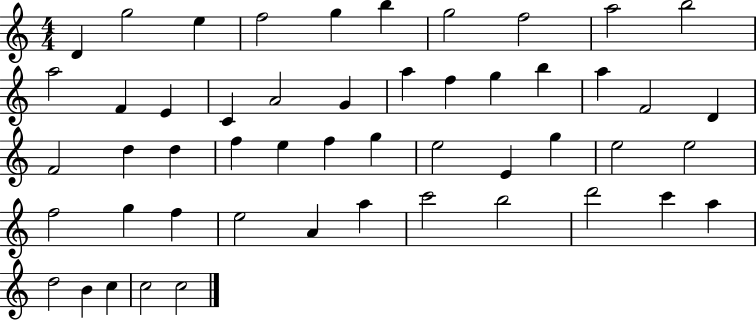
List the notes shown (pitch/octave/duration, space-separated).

D4/q G5/h E5/q F5/h G5/q B5/q G5/h F5/h A5/h B5/h A5/h F4/q E4/q C4/q A4/h G4/q A5/q F5/q G5/q B5/q A5/q F4/h D4/q F4/h D5/q D5/q F5/q E5/q F5/q G5/q E5/h E4/q G5/q E5/h E5/h F5/h G5/q F5/q E5/h A4/q A5/q C6/h B5/h D6/h C6/q A5/q D5/h B4/q C5/q C5/h C5/h